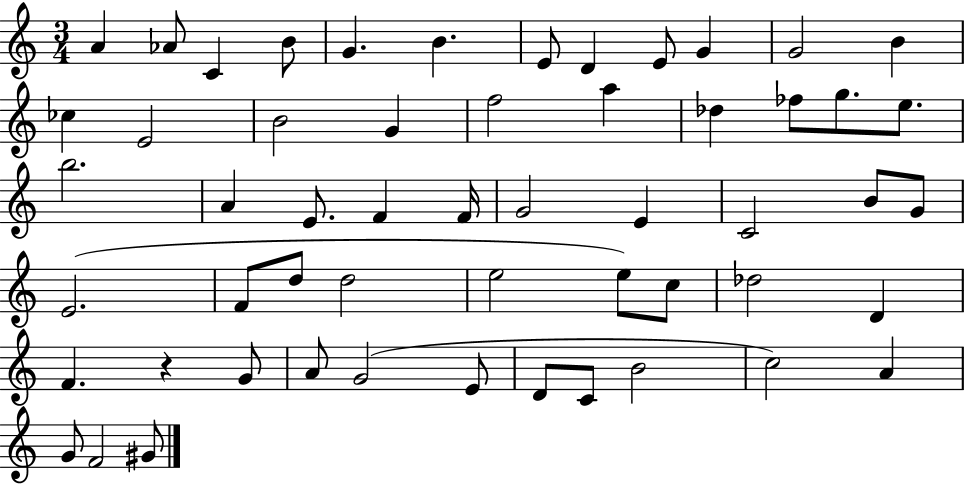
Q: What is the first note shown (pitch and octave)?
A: A4